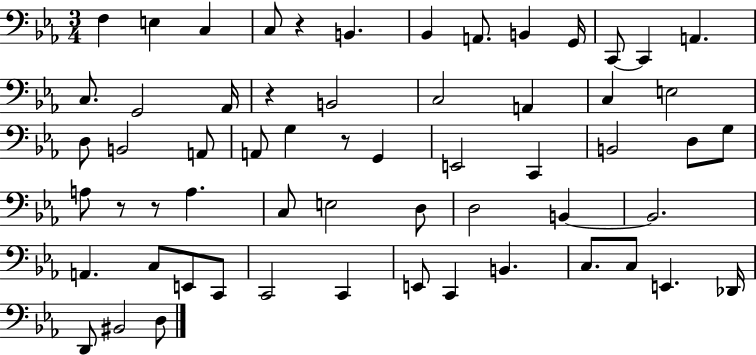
X:1
T:
M:3/4
L:1/8
K:Eb clef=bass
F,2 =E,2 C,2 | C, z2 =B,,3 | B,,2 =A,,3/2 =B,,2 G,,/2 | C,,- C,,2 =A,,3 |
C,3/2 G,,4 A,,/2 | z2 =B,,4 | C,4 =A,,2 | C,2 =E,4 |
D, =B,,4 =A,, | =A,, G,2 z G,,2 | =E,,4 C,,2 | =B,,4 D, G, |
=A, z z =A,3 | C, =E,4 D, | D,4 =B,,2- | =B,,6 |
=A,,3 C, =E,, C,, | C,,4 C,,2 | =E,, C,,2 =B,,3 | C,3/2 C, =E,,3 _D,,/2 |
D,, ^B,,4 D, |]